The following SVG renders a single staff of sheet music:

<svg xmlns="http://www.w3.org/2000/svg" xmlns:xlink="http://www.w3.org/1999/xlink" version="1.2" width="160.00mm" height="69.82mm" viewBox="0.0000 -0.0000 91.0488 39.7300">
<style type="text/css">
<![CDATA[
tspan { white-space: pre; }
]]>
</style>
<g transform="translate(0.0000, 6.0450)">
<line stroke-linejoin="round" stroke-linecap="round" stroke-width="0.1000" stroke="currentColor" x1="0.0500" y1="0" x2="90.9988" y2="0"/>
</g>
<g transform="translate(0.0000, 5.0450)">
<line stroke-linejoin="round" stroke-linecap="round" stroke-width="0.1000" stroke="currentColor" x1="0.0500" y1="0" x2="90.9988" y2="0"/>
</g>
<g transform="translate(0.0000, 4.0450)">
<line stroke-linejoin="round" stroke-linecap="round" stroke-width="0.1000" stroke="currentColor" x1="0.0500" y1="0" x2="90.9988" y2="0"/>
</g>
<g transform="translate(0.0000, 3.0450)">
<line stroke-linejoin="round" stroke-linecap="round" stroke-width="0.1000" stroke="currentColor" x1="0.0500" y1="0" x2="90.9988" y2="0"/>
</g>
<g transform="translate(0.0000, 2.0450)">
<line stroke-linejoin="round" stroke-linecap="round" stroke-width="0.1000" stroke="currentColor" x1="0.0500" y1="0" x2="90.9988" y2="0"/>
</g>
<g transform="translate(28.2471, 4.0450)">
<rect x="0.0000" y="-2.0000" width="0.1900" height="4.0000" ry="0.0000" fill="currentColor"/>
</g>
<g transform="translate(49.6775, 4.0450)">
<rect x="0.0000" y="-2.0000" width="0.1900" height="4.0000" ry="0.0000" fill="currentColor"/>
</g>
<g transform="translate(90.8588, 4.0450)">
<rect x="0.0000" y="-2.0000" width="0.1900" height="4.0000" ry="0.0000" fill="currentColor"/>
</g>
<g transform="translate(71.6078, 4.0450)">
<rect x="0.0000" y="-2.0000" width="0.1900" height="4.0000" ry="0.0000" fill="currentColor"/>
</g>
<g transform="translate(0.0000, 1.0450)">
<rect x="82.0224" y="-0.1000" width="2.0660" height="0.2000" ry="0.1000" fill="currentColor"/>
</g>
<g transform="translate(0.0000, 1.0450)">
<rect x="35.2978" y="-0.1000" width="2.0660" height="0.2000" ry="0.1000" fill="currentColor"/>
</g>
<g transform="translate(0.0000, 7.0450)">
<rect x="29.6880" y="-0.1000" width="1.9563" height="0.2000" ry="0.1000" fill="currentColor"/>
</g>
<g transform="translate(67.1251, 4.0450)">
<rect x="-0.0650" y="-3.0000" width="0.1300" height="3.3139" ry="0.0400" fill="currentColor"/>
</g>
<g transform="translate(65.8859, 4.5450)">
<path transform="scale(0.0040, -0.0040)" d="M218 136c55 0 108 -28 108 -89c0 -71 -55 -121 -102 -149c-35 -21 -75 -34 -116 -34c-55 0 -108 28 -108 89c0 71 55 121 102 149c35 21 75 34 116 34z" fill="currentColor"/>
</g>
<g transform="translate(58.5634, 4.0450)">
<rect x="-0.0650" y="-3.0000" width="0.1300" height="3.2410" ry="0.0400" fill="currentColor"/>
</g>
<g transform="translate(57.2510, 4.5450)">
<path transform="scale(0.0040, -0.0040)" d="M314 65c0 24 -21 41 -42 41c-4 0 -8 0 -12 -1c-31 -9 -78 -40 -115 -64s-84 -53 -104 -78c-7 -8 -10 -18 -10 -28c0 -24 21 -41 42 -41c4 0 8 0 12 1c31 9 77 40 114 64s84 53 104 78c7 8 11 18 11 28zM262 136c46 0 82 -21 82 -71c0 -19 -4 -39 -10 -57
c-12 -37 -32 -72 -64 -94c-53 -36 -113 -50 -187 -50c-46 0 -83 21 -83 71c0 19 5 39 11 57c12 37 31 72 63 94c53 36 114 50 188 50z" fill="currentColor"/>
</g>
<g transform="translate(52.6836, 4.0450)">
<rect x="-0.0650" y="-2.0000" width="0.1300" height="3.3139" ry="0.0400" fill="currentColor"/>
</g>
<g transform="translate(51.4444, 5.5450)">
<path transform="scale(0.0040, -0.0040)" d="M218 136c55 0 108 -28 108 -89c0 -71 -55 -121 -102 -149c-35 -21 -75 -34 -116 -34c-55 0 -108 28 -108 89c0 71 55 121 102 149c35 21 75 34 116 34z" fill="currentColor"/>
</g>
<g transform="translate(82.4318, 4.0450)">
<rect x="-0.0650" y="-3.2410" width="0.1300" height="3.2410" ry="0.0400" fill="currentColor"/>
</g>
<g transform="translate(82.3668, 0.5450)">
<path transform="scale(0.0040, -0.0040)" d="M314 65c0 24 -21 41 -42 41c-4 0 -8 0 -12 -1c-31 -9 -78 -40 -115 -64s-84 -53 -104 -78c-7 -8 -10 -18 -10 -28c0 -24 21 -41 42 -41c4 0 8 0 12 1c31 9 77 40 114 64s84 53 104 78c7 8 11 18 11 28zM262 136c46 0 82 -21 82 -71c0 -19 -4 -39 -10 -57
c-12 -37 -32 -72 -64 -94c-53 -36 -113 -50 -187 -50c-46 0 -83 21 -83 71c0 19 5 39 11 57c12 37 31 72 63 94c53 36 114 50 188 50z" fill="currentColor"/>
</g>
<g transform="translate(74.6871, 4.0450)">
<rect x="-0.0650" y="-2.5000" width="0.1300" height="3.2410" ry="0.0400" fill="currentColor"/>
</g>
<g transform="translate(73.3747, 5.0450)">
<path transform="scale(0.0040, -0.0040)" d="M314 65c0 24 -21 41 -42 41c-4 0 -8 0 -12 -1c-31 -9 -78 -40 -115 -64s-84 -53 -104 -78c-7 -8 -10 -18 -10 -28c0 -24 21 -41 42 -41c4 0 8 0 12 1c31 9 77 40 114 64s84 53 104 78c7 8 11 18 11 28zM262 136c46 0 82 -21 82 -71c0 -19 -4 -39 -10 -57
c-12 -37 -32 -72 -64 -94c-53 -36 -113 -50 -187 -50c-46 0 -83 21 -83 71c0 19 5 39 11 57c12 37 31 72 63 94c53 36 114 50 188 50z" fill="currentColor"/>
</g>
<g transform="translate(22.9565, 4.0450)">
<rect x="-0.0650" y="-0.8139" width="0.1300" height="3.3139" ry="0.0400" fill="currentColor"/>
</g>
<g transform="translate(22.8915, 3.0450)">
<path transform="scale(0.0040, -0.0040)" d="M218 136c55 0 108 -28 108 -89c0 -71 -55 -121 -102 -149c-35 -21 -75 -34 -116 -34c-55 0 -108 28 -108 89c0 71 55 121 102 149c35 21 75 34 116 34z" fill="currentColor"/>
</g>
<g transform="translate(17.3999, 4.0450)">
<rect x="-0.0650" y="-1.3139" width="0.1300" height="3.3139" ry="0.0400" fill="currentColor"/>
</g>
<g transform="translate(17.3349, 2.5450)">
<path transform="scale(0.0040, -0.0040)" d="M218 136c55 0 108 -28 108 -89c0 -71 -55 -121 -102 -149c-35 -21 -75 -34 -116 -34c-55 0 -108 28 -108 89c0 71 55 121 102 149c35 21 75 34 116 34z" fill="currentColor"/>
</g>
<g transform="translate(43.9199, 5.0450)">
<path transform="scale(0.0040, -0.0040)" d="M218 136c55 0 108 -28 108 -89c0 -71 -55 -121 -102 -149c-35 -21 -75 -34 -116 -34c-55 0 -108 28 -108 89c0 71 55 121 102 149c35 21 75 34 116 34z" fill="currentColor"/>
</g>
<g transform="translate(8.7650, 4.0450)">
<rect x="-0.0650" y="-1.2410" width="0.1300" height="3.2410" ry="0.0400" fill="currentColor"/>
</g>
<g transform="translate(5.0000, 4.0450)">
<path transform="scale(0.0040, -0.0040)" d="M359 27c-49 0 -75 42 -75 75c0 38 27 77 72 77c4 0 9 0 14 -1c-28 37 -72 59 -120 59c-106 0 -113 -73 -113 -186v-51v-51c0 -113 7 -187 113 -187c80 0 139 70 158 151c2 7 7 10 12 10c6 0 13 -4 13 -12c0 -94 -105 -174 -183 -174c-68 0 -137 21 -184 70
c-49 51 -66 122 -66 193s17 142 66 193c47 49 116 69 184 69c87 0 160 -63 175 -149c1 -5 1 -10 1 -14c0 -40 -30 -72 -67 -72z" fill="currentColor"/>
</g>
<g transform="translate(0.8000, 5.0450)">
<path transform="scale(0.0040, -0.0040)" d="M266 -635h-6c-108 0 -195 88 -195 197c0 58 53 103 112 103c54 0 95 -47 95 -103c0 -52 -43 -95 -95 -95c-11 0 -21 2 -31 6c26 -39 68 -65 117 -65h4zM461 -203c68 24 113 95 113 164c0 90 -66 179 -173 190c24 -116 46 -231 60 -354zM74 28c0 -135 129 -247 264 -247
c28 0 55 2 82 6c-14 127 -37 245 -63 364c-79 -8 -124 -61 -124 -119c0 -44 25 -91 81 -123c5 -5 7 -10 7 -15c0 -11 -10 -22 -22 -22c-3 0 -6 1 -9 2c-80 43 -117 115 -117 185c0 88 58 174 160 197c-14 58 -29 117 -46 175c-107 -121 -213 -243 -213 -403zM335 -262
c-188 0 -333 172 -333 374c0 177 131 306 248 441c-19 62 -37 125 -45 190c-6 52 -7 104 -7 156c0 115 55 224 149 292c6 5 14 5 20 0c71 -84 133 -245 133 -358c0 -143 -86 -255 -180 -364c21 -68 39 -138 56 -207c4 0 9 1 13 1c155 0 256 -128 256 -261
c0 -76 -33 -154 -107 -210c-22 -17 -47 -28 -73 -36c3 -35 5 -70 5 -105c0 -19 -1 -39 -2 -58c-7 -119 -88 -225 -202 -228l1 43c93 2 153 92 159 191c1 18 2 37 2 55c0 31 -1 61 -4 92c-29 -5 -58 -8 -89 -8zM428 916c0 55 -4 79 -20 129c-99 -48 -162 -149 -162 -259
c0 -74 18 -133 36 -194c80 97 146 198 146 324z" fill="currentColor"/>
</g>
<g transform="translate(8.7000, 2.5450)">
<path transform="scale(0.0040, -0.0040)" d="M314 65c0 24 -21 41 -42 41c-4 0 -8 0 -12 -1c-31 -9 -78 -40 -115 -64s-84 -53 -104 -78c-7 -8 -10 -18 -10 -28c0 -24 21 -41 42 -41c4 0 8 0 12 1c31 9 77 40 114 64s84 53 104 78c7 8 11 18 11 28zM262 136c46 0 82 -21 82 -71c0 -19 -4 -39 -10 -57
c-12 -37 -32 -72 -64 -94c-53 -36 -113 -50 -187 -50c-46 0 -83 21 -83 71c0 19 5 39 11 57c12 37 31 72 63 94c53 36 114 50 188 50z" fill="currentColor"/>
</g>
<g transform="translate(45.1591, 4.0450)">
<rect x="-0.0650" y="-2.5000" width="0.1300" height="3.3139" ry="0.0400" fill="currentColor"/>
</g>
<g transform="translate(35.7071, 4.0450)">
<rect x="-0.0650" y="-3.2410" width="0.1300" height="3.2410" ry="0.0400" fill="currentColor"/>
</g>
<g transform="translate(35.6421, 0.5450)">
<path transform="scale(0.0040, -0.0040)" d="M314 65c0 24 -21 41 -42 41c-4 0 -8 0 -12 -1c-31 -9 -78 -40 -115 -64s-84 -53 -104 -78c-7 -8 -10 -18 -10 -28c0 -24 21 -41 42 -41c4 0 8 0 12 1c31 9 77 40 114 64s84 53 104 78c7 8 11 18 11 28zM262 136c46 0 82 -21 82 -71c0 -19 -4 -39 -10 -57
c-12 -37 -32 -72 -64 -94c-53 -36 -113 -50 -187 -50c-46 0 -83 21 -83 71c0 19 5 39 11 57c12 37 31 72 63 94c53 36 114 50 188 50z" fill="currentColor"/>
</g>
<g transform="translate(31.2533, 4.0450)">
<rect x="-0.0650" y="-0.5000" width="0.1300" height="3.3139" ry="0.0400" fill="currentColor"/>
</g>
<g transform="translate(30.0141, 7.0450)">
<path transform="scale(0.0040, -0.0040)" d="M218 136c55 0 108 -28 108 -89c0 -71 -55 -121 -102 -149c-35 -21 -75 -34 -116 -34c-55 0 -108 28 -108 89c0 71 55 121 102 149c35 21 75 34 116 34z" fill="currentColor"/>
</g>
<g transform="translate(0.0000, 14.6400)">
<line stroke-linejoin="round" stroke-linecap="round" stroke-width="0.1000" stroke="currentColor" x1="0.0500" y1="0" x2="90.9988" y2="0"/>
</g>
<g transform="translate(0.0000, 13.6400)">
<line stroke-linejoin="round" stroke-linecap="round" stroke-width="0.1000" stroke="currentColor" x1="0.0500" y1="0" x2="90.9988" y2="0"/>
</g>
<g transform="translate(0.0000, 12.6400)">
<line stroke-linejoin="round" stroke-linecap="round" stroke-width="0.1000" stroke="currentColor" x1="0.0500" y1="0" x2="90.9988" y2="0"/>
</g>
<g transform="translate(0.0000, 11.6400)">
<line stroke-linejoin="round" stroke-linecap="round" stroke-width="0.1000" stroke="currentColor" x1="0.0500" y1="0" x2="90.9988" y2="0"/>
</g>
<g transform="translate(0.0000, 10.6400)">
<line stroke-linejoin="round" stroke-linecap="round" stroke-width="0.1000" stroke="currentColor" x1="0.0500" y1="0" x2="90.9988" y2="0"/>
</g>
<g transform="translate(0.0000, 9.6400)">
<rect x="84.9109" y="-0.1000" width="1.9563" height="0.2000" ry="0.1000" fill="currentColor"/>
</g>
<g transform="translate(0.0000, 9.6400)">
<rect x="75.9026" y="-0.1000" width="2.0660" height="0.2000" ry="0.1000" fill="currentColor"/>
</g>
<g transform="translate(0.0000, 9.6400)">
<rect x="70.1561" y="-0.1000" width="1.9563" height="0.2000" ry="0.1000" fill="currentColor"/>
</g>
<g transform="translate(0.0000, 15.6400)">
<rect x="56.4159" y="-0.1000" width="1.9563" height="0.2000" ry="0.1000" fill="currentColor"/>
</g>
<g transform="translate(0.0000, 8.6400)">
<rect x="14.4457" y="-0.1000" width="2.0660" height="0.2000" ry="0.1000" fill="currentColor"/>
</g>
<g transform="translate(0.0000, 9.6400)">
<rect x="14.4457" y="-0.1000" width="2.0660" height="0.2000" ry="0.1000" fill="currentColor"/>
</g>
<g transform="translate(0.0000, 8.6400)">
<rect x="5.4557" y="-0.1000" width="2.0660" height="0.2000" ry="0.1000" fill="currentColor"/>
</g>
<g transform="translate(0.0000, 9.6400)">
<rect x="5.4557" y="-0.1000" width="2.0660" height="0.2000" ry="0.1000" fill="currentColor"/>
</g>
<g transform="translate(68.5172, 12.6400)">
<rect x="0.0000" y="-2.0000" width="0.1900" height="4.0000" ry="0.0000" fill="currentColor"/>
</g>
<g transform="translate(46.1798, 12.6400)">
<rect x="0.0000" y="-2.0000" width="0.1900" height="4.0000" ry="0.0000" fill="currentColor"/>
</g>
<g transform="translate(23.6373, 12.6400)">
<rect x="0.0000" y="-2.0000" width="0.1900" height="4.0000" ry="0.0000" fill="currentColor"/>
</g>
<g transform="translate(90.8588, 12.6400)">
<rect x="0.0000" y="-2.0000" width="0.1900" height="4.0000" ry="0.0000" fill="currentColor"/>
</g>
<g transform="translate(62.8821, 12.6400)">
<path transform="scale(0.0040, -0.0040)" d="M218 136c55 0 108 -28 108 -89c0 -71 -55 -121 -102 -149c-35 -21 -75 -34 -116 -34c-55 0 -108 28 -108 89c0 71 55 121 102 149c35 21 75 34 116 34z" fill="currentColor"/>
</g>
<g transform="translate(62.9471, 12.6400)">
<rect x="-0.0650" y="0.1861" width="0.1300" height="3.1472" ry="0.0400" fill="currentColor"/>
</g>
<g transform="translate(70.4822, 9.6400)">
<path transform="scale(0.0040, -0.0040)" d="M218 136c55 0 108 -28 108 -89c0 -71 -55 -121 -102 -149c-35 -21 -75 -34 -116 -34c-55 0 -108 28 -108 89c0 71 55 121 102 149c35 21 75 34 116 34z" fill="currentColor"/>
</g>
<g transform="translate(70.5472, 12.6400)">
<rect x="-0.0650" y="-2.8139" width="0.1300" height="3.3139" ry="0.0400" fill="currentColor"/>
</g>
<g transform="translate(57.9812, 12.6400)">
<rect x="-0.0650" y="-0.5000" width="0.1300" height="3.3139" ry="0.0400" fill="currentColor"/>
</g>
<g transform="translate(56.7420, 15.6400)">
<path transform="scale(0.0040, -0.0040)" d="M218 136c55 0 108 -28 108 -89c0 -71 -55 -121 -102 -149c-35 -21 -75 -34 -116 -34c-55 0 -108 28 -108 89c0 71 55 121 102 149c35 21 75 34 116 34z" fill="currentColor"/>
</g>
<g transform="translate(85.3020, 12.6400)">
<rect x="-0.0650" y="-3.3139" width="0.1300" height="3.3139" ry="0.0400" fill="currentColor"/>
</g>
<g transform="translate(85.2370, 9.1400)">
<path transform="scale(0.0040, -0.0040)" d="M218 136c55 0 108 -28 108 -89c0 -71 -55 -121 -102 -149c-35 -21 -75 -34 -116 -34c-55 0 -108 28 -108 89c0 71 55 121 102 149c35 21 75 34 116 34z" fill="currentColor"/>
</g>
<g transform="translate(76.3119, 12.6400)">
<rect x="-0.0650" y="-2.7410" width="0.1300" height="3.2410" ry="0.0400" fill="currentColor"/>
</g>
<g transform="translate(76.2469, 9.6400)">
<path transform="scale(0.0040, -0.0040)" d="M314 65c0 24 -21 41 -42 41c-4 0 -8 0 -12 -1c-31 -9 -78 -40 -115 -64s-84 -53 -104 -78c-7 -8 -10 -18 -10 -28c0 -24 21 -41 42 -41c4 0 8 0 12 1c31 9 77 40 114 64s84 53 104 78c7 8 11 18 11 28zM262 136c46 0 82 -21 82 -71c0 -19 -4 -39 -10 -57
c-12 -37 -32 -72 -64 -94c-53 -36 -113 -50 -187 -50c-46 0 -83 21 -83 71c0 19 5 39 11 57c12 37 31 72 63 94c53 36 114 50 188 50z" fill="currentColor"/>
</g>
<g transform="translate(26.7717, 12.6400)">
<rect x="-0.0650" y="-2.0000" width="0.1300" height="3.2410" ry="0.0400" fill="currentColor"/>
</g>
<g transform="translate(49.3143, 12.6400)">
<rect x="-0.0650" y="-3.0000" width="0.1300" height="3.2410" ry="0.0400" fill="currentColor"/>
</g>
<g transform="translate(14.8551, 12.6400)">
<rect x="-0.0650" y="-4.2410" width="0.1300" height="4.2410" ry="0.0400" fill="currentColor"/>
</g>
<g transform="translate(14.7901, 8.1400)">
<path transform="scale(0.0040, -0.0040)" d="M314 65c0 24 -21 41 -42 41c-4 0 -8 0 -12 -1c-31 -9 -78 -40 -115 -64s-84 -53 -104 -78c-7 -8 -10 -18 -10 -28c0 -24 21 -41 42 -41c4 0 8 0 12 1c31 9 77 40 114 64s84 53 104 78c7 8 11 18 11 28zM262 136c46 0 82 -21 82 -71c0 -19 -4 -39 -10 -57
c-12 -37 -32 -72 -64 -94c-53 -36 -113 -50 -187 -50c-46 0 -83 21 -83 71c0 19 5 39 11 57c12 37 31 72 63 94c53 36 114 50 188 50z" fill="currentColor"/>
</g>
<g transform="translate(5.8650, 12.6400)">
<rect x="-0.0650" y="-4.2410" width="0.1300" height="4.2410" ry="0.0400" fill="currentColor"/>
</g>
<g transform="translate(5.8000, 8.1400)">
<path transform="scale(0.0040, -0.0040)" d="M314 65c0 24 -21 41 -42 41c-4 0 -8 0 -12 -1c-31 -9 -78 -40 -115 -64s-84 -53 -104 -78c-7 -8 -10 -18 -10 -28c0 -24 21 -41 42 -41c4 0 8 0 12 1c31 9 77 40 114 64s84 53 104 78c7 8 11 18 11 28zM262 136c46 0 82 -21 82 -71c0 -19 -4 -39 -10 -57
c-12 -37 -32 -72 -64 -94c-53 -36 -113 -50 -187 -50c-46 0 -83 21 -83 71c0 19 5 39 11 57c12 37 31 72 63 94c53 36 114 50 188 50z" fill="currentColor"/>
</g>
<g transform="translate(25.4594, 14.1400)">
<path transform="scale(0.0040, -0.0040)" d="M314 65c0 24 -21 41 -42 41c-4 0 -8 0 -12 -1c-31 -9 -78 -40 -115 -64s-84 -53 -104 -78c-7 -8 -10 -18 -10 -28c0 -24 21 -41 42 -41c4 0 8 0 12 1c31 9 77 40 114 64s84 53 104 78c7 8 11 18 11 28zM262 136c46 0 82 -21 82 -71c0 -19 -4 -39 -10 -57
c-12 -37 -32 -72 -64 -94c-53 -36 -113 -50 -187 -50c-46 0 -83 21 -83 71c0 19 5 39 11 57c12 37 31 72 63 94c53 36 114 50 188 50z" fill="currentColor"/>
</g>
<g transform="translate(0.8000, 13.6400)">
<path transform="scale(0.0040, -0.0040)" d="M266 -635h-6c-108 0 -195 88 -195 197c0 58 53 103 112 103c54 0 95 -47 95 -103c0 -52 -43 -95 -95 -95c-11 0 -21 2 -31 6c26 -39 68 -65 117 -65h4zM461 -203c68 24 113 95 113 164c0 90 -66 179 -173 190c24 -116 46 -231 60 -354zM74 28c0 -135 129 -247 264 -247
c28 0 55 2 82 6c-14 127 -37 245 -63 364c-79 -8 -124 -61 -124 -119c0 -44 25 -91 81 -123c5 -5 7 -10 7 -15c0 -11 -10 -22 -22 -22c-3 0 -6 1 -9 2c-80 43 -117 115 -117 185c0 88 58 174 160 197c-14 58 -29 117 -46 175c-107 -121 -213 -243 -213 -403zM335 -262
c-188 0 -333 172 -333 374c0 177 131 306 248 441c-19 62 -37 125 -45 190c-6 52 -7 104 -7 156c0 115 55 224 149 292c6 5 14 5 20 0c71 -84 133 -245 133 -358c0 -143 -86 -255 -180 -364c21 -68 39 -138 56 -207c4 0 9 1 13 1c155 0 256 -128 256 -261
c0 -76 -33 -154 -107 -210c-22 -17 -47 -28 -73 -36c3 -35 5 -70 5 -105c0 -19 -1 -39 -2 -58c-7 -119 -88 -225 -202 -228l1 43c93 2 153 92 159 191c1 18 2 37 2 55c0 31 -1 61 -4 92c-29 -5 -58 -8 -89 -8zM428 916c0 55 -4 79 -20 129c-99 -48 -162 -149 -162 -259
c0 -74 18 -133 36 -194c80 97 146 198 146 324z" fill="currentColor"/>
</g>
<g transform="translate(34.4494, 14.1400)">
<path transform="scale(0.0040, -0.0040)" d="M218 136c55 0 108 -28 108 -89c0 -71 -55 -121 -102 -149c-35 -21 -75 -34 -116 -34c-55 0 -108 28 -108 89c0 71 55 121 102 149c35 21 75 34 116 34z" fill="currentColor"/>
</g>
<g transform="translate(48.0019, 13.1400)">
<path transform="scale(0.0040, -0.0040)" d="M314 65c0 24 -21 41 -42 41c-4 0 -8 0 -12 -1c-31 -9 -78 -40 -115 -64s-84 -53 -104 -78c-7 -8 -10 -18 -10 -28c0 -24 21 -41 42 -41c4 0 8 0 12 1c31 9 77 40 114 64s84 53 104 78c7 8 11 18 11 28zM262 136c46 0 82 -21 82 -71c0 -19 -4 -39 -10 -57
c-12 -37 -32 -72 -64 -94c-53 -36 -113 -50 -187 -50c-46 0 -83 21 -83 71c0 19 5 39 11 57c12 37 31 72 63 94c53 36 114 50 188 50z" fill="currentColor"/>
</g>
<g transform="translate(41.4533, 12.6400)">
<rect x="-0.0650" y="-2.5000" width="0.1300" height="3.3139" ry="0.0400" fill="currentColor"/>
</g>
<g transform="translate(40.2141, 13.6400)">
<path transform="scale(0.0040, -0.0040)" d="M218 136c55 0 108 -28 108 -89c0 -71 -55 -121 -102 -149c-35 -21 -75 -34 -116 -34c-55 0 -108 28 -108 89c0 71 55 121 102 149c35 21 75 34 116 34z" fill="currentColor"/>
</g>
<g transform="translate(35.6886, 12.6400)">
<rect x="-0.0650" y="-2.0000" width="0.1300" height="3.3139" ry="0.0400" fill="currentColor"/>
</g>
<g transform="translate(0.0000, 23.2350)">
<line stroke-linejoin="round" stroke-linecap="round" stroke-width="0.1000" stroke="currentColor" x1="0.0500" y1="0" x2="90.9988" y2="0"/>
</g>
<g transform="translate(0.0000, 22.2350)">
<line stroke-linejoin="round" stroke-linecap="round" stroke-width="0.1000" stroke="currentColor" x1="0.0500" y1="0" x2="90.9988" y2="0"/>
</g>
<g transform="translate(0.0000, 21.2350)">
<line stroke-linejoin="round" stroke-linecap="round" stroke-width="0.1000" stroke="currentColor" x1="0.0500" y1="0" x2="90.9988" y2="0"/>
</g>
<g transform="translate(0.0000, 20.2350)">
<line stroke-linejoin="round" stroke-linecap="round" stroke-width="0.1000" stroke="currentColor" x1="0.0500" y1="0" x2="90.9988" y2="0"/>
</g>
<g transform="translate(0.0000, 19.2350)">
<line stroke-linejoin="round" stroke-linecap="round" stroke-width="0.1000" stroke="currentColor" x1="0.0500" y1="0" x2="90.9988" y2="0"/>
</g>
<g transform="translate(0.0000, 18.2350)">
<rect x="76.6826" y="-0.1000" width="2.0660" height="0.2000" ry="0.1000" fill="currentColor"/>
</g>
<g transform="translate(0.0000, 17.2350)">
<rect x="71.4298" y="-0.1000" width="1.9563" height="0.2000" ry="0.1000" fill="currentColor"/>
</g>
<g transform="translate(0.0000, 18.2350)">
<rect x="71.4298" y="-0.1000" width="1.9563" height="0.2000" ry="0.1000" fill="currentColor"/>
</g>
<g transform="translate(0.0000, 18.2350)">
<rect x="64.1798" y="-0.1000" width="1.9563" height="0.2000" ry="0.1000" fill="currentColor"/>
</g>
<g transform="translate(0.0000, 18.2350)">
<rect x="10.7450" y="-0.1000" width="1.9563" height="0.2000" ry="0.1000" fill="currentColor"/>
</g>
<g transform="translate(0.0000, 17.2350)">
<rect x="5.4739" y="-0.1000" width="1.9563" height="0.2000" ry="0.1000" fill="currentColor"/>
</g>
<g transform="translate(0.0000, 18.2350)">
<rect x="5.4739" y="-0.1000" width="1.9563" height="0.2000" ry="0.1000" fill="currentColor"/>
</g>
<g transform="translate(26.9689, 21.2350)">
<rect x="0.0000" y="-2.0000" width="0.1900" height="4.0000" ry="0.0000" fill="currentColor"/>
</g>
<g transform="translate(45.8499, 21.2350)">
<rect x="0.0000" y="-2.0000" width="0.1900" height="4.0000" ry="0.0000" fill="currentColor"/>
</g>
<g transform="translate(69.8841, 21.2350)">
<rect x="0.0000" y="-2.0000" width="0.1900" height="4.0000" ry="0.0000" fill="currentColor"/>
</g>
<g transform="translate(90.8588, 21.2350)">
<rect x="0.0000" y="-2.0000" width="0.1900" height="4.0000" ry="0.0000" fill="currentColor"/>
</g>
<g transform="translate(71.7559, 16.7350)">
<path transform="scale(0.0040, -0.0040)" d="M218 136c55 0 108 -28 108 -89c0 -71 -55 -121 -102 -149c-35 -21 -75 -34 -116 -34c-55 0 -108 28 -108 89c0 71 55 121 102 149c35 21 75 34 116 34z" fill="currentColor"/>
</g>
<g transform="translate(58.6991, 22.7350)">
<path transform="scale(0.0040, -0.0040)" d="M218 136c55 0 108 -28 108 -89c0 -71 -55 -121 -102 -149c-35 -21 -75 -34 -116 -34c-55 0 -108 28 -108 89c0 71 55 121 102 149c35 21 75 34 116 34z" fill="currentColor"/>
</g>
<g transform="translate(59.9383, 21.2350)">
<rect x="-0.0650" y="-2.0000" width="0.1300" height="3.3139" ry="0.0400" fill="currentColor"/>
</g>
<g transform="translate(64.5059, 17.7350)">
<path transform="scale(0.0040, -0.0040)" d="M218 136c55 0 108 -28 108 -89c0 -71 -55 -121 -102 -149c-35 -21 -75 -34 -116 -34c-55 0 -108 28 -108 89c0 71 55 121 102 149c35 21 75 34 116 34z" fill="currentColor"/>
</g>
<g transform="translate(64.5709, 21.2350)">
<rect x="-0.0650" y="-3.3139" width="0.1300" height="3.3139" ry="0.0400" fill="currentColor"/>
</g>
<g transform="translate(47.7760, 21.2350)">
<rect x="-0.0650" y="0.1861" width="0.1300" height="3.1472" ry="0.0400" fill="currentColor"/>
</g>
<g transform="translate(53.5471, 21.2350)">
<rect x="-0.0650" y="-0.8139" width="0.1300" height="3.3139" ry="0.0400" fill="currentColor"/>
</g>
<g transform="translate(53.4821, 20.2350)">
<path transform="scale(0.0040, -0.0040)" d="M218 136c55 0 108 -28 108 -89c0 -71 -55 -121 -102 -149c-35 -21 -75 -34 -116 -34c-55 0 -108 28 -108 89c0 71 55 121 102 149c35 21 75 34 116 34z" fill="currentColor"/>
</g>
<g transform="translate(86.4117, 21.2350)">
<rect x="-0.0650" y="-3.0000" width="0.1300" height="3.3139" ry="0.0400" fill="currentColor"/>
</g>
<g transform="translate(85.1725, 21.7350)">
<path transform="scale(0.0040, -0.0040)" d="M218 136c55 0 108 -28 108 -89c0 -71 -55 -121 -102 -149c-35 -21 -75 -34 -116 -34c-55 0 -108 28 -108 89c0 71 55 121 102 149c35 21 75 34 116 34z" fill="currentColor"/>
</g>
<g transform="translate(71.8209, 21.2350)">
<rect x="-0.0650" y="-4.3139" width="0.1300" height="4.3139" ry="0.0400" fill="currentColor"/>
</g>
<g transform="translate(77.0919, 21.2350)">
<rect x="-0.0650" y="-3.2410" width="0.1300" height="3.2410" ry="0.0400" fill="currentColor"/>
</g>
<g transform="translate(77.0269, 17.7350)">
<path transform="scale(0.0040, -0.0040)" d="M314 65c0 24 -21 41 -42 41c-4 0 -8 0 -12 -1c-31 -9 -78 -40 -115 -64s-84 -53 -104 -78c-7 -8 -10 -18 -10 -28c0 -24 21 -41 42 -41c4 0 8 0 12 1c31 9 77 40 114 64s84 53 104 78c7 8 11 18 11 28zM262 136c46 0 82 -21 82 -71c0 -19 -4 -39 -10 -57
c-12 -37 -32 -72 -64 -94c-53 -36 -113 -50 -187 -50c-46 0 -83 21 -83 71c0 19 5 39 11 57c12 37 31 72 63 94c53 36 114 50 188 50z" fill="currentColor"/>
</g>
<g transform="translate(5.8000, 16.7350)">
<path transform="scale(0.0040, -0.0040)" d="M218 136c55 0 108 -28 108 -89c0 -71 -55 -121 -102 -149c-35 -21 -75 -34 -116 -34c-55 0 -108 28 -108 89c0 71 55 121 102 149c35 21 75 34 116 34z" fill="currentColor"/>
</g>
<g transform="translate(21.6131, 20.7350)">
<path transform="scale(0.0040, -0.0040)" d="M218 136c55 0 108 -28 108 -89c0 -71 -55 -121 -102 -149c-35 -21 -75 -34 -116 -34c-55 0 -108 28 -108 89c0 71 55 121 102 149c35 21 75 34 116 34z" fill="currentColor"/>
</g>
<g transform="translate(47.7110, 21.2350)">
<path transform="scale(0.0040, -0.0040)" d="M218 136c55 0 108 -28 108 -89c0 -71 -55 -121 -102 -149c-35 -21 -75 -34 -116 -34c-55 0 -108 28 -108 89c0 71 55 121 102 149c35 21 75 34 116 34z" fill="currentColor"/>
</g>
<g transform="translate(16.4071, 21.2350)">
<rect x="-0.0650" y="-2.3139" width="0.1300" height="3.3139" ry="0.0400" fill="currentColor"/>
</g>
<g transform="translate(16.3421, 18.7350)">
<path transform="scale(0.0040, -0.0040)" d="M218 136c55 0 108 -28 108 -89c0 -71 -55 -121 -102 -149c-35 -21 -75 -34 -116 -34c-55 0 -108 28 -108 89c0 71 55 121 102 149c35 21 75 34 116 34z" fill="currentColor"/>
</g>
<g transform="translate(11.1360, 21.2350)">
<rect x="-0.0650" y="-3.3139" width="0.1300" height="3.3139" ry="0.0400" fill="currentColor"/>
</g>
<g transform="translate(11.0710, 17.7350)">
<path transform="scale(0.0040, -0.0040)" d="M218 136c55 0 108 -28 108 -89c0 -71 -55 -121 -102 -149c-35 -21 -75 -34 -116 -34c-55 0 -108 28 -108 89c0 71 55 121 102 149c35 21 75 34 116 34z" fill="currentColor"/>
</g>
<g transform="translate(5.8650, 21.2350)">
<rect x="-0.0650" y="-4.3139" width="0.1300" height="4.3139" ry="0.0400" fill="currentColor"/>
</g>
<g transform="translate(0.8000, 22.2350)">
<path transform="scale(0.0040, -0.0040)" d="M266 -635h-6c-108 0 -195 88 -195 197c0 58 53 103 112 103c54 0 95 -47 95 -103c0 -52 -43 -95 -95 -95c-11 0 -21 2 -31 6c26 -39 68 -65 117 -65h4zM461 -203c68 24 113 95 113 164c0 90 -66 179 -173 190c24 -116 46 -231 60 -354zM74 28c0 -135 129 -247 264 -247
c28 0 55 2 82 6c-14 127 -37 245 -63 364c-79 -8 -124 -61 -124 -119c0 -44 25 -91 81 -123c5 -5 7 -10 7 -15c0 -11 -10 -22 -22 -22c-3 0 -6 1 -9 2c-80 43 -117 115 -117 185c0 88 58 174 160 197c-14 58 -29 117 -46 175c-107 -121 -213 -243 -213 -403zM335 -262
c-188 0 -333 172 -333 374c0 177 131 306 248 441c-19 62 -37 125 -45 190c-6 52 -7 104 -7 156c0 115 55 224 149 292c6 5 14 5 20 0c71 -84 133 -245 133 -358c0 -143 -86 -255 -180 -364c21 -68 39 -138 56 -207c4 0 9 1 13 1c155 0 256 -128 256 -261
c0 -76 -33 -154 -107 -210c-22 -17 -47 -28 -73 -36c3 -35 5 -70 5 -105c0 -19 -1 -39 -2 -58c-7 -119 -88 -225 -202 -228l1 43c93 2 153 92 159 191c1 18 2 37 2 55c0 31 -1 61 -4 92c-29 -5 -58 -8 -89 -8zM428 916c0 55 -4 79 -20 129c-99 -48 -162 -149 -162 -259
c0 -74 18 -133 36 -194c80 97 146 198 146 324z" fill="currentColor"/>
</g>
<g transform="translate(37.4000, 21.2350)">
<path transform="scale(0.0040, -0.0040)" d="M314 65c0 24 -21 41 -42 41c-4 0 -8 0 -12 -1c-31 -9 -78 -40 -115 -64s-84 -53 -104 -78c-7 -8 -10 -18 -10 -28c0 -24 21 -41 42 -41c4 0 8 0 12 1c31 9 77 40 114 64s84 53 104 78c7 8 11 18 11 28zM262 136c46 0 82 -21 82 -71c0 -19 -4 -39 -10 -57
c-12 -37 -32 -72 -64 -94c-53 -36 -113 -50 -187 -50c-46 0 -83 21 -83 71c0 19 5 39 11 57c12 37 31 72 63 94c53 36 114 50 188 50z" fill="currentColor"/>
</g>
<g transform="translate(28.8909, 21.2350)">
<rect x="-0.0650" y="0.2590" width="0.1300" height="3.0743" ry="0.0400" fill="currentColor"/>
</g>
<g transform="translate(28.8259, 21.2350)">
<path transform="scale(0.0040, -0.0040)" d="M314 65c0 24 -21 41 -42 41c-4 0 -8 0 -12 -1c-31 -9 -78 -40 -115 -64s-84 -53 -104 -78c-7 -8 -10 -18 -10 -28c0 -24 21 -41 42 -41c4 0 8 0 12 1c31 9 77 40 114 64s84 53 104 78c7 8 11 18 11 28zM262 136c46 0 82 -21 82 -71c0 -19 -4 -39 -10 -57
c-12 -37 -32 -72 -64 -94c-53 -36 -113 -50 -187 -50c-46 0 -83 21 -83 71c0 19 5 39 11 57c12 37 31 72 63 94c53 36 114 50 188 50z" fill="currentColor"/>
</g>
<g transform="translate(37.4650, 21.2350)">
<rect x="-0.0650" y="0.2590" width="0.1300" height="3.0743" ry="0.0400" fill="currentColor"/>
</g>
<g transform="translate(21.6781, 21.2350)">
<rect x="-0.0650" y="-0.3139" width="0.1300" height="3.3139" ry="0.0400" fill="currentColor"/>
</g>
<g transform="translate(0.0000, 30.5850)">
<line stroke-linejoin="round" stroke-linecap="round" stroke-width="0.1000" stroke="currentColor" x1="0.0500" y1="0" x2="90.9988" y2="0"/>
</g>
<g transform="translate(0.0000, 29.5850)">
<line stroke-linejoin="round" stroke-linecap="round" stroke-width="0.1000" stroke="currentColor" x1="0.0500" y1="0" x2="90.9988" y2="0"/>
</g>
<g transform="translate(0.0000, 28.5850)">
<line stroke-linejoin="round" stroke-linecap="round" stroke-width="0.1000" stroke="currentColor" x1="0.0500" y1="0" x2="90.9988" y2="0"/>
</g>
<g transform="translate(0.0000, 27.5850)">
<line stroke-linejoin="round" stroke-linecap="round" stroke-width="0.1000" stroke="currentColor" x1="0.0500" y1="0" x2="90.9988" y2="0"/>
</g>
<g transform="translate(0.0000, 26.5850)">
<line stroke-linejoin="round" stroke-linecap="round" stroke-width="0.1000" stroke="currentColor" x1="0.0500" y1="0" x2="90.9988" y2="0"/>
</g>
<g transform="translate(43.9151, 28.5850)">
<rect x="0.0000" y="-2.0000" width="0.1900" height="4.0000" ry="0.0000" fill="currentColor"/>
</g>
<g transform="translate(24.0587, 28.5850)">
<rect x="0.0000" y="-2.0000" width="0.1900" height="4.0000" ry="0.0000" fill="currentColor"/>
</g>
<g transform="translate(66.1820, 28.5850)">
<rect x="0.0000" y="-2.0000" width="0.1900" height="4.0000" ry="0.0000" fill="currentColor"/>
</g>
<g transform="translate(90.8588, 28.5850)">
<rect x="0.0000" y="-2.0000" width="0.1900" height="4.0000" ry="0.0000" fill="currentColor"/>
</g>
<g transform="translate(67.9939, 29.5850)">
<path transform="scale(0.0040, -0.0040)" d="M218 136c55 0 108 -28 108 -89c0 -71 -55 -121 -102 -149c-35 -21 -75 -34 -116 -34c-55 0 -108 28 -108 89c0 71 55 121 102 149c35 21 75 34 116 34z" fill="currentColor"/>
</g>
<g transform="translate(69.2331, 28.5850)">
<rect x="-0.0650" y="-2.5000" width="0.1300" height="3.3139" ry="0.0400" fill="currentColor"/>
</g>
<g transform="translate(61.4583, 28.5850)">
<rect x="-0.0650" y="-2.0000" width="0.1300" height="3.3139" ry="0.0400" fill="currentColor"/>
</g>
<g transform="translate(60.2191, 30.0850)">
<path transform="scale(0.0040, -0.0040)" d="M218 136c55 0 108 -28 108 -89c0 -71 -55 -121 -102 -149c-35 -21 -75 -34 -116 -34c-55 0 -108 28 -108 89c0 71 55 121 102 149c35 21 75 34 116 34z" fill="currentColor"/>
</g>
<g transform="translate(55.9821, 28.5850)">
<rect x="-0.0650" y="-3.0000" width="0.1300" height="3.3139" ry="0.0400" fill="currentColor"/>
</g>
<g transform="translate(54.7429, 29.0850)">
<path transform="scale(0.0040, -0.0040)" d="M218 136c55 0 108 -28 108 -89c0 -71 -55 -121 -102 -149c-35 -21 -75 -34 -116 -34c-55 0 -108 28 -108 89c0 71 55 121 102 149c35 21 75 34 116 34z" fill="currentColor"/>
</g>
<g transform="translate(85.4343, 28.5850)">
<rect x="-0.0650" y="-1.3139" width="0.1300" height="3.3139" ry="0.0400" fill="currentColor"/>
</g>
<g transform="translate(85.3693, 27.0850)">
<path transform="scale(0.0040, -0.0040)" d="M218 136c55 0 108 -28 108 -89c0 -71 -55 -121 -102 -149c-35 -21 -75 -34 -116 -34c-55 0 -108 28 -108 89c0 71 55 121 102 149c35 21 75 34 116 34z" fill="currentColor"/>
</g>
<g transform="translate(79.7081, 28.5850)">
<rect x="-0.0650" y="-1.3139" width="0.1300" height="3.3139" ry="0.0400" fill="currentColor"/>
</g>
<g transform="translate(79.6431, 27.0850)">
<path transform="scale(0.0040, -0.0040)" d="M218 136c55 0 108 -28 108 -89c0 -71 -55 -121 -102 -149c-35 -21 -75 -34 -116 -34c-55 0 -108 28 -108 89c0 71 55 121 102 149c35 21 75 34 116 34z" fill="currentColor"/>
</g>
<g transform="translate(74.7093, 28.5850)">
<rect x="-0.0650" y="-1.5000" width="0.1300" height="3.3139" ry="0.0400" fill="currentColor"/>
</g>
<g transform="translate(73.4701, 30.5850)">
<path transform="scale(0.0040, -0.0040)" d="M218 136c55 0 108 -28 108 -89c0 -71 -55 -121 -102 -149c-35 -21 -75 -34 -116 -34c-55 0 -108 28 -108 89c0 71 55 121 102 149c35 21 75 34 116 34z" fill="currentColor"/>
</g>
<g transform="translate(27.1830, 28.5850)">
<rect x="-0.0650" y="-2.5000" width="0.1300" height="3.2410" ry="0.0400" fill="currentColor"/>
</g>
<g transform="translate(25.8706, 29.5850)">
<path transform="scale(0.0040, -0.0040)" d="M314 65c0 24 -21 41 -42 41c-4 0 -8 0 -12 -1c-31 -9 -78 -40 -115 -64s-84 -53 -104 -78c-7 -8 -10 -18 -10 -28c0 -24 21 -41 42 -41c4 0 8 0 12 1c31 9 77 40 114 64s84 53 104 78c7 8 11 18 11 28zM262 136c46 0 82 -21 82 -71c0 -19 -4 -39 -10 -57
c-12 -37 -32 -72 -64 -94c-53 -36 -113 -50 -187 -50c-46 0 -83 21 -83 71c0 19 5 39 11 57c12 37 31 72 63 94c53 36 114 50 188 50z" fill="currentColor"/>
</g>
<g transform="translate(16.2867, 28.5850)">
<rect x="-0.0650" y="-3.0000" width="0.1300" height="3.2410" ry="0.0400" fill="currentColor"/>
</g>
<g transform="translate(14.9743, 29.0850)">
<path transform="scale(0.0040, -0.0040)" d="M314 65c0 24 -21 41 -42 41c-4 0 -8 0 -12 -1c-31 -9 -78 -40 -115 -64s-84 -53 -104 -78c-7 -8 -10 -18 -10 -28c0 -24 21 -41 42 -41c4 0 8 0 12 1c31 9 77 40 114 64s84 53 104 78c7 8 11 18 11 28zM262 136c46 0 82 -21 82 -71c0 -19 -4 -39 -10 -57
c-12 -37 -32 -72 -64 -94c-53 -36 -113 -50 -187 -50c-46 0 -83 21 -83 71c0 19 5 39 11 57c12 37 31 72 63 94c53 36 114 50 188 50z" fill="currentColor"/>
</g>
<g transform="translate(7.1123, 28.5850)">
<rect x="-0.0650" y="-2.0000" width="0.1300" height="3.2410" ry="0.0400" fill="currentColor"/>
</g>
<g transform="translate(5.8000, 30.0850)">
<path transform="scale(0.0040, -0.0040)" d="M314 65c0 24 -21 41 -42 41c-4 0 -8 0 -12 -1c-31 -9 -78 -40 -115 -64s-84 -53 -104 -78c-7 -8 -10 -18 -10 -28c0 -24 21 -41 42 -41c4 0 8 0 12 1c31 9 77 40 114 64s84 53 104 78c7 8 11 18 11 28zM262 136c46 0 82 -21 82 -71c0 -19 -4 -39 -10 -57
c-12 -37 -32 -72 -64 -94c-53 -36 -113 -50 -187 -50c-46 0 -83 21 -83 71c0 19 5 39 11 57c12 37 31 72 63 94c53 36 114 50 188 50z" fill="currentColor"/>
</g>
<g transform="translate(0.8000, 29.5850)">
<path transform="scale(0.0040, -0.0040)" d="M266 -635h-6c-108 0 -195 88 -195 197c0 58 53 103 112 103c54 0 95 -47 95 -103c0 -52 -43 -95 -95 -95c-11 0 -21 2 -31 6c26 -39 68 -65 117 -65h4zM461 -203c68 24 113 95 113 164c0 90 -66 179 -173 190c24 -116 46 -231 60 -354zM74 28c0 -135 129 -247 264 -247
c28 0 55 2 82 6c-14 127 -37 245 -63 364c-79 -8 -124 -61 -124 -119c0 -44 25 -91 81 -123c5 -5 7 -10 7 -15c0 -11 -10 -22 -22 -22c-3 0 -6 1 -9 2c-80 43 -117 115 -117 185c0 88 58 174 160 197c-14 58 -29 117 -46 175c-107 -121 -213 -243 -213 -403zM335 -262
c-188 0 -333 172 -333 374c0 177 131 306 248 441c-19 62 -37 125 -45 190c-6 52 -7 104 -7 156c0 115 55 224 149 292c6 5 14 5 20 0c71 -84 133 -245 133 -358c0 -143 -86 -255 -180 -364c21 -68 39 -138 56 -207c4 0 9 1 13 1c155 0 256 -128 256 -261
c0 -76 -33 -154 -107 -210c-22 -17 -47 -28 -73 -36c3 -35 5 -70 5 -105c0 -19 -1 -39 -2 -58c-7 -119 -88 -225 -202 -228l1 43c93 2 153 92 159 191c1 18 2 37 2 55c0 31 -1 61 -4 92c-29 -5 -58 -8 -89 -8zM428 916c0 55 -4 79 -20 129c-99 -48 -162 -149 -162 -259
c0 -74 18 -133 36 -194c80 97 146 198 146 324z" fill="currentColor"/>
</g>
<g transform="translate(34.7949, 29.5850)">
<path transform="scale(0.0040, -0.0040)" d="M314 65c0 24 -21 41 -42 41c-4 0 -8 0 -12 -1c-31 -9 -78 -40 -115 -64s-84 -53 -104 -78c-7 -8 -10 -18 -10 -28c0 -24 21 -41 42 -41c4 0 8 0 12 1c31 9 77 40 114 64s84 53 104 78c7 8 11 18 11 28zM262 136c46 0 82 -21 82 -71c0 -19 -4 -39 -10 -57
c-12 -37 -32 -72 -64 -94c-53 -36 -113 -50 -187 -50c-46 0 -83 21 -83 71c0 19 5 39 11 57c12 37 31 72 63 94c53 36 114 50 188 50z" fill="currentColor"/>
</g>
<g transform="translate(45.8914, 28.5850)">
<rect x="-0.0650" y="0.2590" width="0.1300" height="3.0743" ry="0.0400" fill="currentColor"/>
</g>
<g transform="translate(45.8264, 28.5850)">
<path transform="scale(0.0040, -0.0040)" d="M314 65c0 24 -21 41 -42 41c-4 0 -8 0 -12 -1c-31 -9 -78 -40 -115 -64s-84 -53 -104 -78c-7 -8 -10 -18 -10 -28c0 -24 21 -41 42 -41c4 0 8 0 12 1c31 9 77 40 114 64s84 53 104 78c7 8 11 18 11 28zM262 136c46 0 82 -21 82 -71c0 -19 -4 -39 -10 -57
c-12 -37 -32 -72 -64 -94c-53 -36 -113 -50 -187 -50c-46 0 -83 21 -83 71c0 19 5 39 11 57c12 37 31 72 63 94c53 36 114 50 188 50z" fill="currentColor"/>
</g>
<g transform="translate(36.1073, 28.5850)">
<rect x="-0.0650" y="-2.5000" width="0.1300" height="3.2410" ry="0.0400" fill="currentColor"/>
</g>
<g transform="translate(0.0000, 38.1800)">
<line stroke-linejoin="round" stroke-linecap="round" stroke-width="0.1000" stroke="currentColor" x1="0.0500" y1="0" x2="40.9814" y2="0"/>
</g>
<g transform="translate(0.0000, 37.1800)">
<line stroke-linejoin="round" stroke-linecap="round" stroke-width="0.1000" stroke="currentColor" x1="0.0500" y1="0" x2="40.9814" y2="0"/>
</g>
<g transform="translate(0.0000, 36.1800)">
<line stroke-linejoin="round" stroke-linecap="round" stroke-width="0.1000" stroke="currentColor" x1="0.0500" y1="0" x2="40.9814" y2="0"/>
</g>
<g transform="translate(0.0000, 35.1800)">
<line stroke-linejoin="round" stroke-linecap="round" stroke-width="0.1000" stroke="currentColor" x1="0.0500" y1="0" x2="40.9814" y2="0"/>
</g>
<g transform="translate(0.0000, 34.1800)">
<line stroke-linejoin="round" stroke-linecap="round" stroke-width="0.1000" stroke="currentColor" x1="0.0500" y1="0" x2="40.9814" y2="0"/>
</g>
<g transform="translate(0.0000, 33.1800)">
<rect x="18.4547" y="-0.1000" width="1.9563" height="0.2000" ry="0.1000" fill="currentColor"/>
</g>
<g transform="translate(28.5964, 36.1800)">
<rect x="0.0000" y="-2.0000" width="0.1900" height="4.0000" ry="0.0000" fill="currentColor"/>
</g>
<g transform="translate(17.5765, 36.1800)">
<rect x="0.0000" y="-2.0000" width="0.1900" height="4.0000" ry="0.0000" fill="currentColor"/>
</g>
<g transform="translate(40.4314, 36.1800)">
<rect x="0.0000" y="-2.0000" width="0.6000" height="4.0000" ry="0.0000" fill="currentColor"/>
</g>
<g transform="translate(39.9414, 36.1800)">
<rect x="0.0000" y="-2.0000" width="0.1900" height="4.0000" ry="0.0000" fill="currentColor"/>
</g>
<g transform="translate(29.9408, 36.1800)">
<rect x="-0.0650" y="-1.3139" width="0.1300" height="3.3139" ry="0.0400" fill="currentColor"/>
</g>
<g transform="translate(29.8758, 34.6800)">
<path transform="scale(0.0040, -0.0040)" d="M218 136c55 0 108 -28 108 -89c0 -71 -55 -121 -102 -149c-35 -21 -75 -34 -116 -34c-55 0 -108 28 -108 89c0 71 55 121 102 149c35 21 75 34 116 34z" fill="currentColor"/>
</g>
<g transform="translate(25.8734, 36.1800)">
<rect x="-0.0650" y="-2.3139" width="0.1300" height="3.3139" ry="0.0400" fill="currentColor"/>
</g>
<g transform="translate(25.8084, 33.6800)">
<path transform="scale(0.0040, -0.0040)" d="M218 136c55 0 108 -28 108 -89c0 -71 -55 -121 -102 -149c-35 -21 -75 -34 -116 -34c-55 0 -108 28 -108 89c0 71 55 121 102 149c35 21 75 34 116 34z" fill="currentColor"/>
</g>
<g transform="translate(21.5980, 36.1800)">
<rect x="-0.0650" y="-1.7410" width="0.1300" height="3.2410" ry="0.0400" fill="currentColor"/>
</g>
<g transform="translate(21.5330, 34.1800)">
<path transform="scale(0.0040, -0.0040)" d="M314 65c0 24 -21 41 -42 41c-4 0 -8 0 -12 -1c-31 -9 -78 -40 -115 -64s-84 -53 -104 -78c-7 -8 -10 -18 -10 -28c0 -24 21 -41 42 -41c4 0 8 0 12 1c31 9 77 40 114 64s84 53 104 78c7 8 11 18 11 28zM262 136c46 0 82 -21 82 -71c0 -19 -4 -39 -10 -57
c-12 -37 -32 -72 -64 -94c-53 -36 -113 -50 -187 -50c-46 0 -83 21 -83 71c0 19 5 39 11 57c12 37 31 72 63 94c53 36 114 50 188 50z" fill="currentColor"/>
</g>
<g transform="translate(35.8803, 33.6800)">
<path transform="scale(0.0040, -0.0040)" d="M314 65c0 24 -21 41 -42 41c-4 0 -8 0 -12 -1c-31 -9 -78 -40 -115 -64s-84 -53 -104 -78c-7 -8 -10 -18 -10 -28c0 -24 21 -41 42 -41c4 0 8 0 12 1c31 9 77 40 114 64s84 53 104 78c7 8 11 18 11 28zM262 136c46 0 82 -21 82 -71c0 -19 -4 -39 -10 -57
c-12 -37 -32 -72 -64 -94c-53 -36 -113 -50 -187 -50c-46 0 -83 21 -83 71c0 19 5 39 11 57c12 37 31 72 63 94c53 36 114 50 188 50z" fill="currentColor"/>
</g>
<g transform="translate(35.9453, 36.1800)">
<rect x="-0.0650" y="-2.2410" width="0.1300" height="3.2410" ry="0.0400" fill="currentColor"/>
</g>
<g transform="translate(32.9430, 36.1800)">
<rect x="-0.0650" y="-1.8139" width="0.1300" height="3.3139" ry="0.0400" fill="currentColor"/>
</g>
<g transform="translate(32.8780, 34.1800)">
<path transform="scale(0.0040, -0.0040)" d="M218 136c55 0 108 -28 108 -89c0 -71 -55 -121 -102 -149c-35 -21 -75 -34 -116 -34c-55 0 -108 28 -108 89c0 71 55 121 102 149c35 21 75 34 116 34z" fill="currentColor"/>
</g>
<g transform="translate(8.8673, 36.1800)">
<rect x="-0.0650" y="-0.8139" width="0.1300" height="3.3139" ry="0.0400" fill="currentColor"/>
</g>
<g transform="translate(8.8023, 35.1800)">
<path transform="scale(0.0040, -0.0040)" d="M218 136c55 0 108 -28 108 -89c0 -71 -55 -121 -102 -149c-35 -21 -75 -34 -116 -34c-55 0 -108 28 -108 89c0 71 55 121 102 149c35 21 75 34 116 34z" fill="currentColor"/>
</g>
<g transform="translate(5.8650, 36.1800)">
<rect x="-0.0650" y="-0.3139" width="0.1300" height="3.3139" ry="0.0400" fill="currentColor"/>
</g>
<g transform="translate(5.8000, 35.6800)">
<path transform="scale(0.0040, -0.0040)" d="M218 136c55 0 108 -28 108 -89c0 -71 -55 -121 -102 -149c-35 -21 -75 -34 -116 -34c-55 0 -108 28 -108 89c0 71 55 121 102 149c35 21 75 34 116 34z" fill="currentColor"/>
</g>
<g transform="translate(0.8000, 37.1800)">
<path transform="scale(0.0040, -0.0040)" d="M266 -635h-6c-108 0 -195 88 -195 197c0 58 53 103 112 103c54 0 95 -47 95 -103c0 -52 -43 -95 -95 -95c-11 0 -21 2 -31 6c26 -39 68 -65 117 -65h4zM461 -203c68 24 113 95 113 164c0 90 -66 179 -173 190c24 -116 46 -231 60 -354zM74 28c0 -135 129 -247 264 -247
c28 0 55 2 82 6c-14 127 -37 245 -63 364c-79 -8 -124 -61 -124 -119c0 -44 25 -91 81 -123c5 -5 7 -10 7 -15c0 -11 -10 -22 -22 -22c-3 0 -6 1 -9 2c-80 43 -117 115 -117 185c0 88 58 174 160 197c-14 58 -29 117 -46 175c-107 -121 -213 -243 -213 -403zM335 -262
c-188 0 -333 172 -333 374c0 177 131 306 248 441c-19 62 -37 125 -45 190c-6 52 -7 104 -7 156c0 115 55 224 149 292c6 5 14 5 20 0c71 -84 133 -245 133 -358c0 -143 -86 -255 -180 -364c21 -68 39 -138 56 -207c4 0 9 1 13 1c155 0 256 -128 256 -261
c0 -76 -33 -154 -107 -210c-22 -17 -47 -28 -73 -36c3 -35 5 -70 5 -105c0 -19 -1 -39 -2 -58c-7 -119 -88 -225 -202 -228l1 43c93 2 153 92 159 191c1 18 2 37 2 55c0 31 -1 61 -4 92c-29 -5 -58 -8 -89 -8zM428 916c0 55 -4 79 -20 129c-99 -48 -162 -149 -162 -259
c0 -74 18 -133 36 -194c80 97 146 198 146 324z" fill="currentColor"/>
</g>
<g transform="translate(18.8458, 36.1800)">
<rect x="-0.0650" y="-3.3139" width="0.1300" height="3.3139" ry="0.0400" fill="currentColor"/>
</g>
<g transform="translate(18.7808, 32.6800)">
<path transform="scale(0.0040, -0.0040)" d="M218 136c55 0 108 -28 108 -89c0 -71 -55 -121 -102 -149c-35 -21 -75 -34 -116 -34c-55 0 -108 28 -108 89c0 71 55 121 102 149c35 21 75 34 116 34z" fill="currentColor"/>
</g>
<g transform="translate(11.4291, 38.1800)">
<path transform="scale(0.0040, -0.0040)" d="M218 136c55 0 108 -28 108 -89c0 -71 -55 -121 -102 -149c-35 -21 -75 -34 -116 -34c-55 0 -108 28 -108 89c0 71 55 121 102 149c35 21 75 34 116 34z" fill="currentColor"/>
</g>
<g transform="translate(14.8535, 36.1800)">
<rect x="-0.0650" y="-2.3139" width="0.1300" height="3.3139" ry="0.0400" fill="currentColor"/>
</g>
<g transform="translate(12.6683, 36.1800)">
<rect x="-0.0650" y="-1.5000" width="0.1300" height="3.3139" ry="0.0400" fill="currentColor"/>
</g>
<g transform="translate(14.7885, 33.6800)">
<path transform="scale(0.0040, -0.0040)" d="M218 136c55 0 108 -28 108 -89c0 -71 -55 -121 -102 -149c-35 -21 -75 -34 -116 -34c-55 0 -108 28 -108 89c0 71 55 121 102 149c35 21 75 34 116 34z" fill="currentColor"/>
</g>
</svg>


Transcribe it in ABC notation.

X:1
T:
M:C
L:1/8
K:C
e4 e2 d2 | C2 b4 G2 | F2 A4 A2 | G4 b4 |
d'4 d'4 | F4 F2 G2 | A4 C2 B2 | a2 a4 b2 |
d'2 b2 g2 c2 | B4 B4 | B2 d2 F2 b2 | d'2 b4 A2 |
F4 A4 | G4 G4 | B4 A2 F2 | G2 E2 e2 e2 |
c2 d2 E2 g2 | b2 f4 g2 | e2 f2 g4 |]